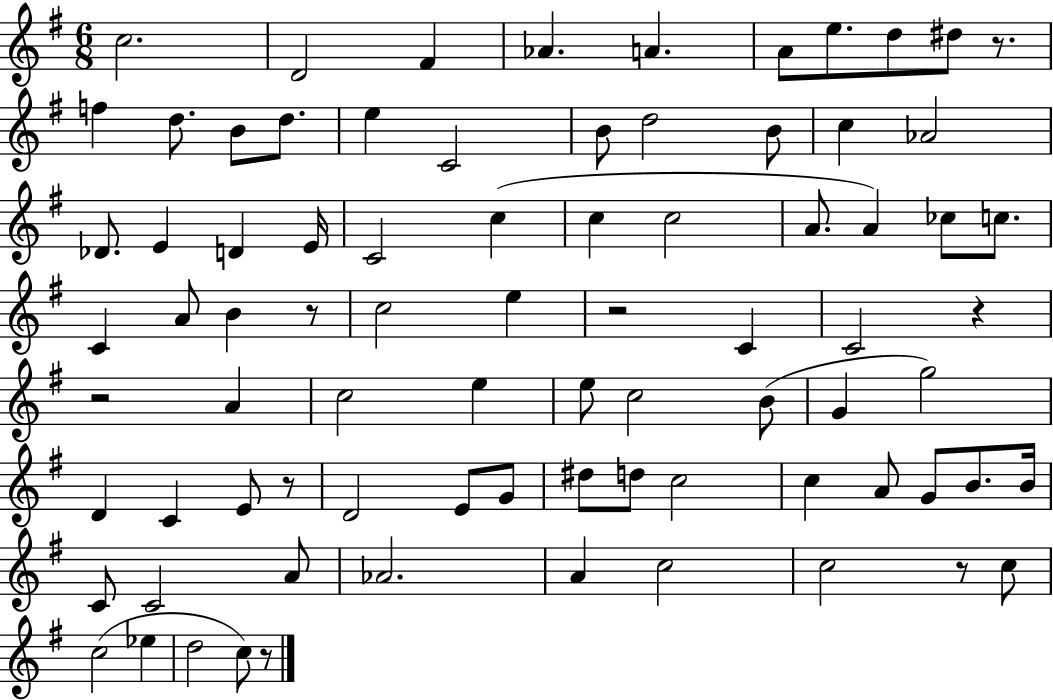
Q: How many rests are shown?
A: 8